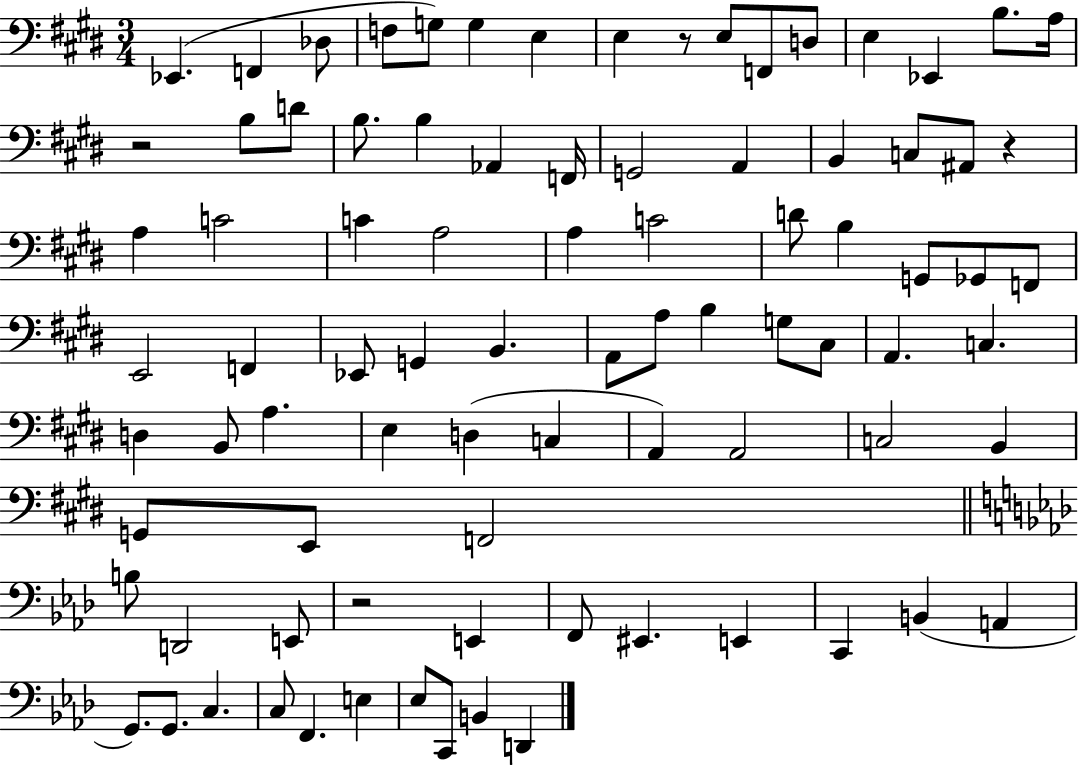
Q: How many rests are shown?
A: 4